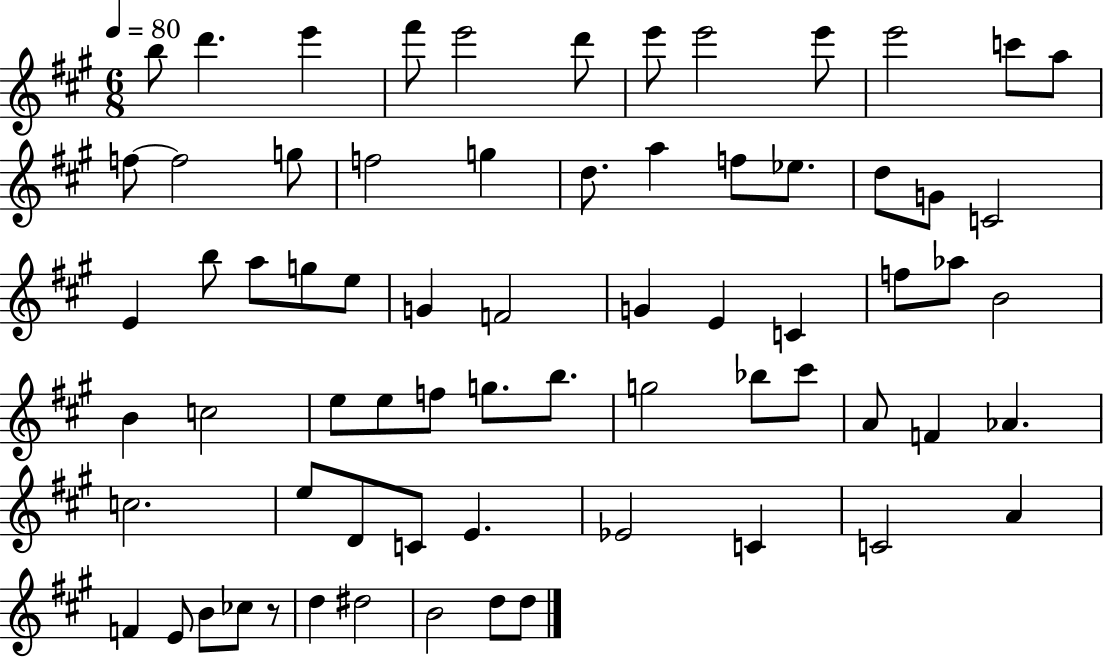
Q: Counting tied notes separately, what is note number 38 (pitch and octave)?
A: B4